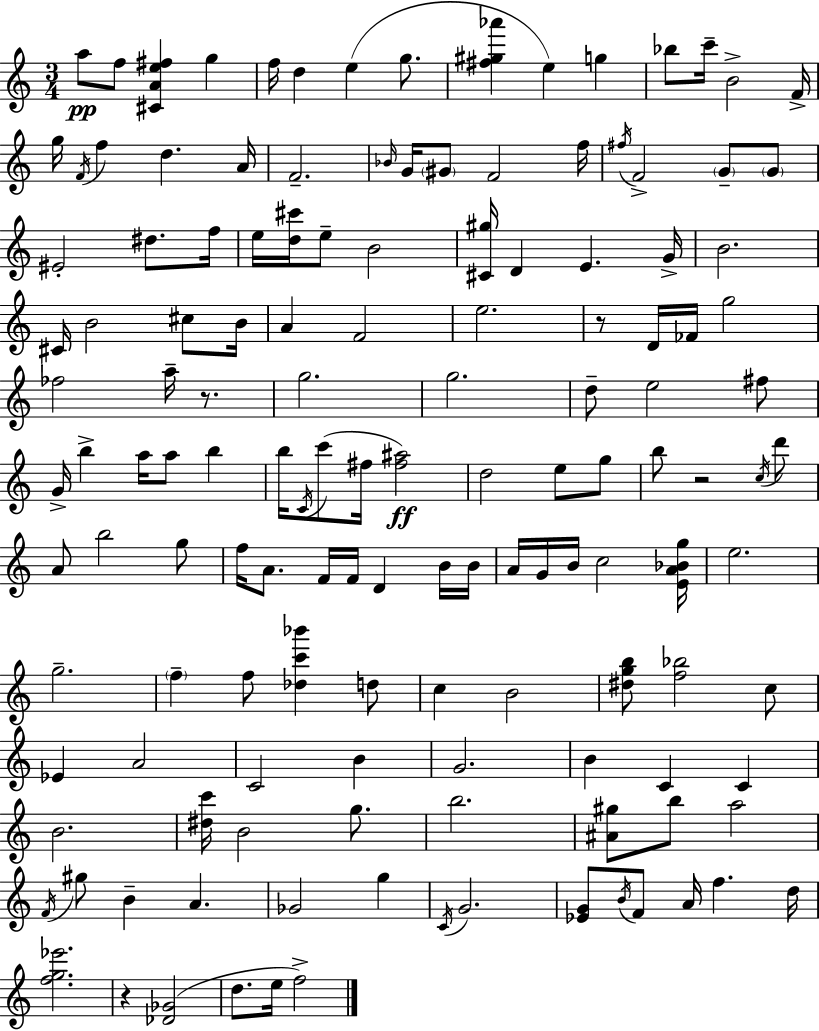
X:1
T:
M:3/4
L:1/8
K:C
!pp!a f [^CAe^f]2 g2 | f/2 d2 (e2 g3/2 | [^f^g_a']2 e2) =g2 | _b !tenuto!c'/2 !accent!=B4 !accent!F/2 |
g/2 {/F/2} f2 d3 A/2 | !tenuto!F6 | {_B/2} G/2 ^G F4 f/2 | {/^f/2} !accent!=F4 !tenuto!G G |
.^E4 ^d3/2 f/2 | e/2 [d^c']/2 !tenuto!e B4 | [^C^g]/2 D2 E3 !accent!=G/2 | B6 |
^C/2 B4 ^c B/2 | A2 F4 | e6 | z D/2 _F/2 g4 |
_f4 !tenuto!a/2 z3/2 | g6 | g6 | !tenuto!d e4 ^f |
!accent!G/2 !accent!b2 a/2 a b2 | b/2 {/C/2} (c' ^f/2 !ff![^f^a]4) | d4 e g | b z4 {/c/2} d' |
A b4 g | f/2 A3/2 F/2 F/2 D2 B/2 B/2 | A/2 G/2 B/2 c4 [EA_Bg]/2 | e6 |
!tenuto!g6 | !tenuto!f2 f [_dc'_b']2 =d | c2 B4 | [^dgb] [f_b]4 c |
_E2 A4 | C4 B2 | G6 | B2 C2 C2 |
B6 | [^dc']/2 B4 g3/2 | b6 | [^A^g] b =a4 |
{/F/2} ^g !tenuto!B2 A3 | _G4 =g2 | {/C/2} G6 | [_EG] {/B/2} F A/2 f3 d/2 |
[fg_e']6 | z2 ([_D_G]4 | d3/2 e/2 !accent!f4) |]